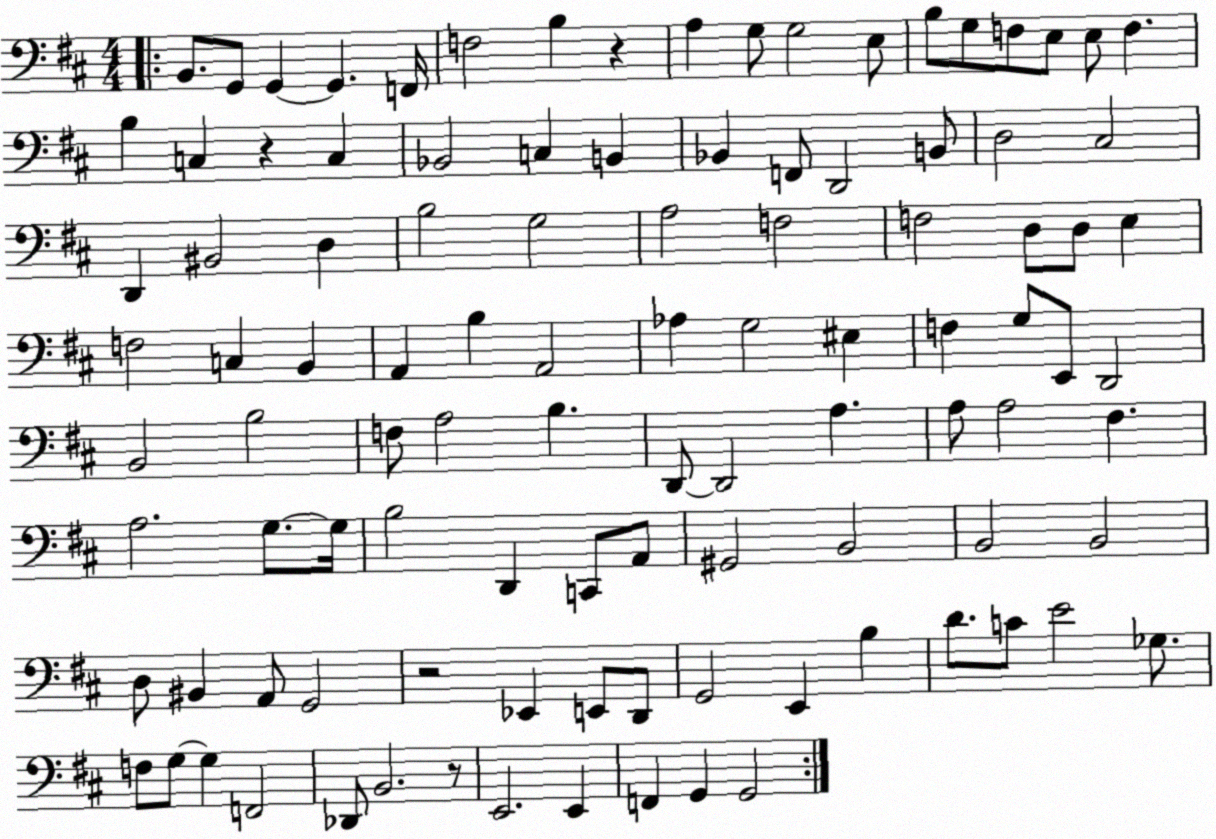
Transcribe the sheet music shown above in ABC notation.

X:1
T:
M:4/4
L:1/8
K:D clef=bass
|: B,,3/2 G,, G,,2- G,,3 =F,,/2 | =F,4 B,2 z2 | A,2 G, G,4 E, | B, G, =F, E, E, =F,3 |
B,2 =C,2 z2 =C,2 | _B,,4 =C,2 =B,,2 | _B,,2 =F,, D,,4 =B,, | D,4 C,4 |
D,,2 ^B,,4 D,2 | B,4 G,4 | A,4 =F,4 | =F,4 D, D, E,2 |
=F,4 =C,2 B,,2 | A,,2 B,2 A,,4 | _A,2 G,4 ^E,2 | =F,2 G, E,, D,,4 |
B,,4 B,4 | =F, A,4 B,3 | D,,- D,,4 A,3 | A, A,4 F,3 |
A,6 G,3/2- G,/2 | B,4 D,,2 =C,, A,, | ^G,,4 B,,4 | B,,4 B,,4 |
D, ^B,,2 A,, G,,4 | z4 _E,,2 =E,, D,, | G,,4 E,,2 B,2 | D3/2 =C E4 _G,3/2 |
=F, G,- G,2 =F,,4 | _D,, B,,6 z | E,,6 E,,2 | =F,,2 G,,2 G,,4 :|